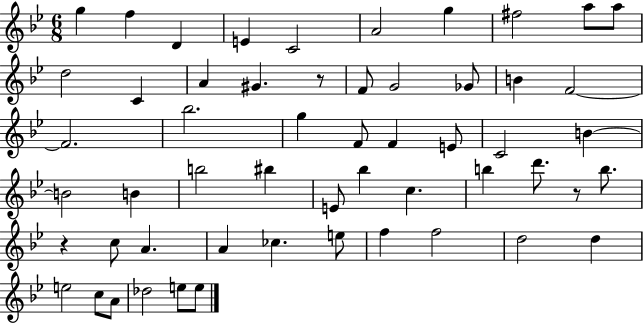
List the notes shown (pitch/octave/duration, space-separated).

G5/q F5/q D4/q E4/q C4/h A4/h G5/q F#5/h A5/e A5/e D5/h C4/q A4/q G#4/q. R/e F4/e G4/h Gb4/e B4/q F4/h F4/h. Bb5/h. G5/q F4/e F4/q E4/e C4/h B4/q B4/h B4/q B5/h B#5/q E4/e Bb5/q C5/q. B5/q D6/e. R/e B5/e. R/q C5/e A4/q. A4/q Cb5/q. E5/e F5/q F5/h D5/h D5/q E5/h C5/e A4/e Db5/h E5/e E5/e